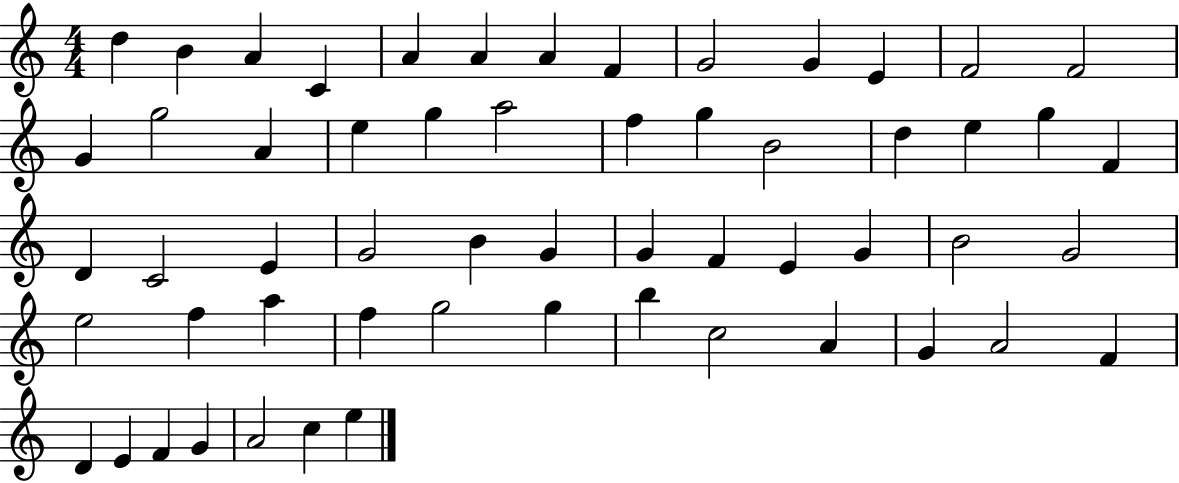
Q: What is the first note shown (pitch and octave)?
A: D5